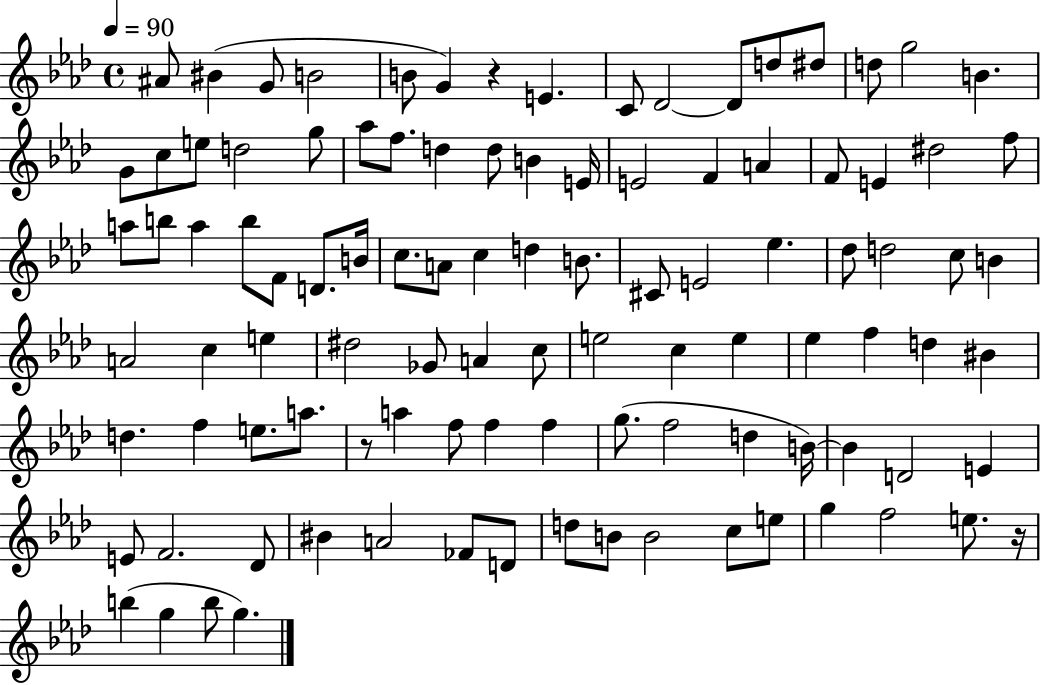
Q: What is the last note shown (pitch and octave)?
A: G5